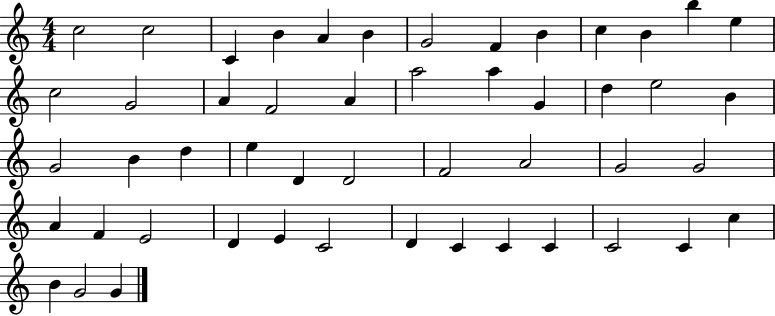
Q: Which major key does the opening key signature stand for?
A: C major